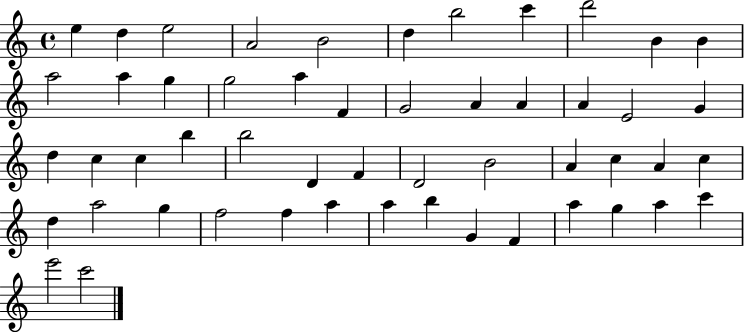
{
  \clef treble
  \time 4/4
  \defaultTimeSignature
  \key c \major
  e''4 d''4 e''2 | a'2 b'2 | d''4 b''2 c'''4 | d'''2 b'4 b'4 | \break a''2 a''4 g''4 | g''2 a''4 f'4 | g'2 a'4 a'4 | a'4 e'2 g'4 | \break d''4 c''4 c''4 b''4 | b''2 d'4 f'4 | d'2 b'2 | a'4 c''4 a'4 c''4 | \break d''4 a''2 g''4 | f''2 f''4 a''4 | a''4 b''4 g'4 f'4 | a''4 g''4 a''4 c'''4 | \break e'''2 c'''2 | \bar "|."
}